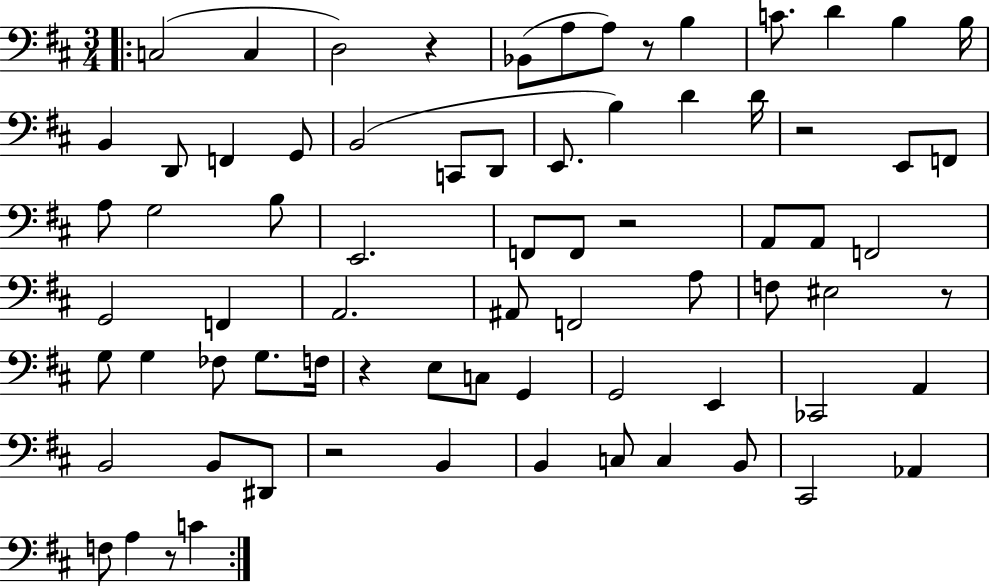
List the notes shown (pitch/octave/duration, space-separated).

C3/h C3/q D3/h R/q Bb2/e A3/e A3/e R/e B3/q C4/e. D4/q B3/q B3/s B2/q D2/e F2/q G2/e B2/h C2/e D2/e E2/e. B3/q D4/q D4/s R/h E2/e F2/e A3/e G3/h B3/e E2/h. F2/e F2/e R/h A2/e A2/e F2/h G2/h F2/q A2/h. A#2/e F2/h A3/e F3/e E#3/h R/e G3/e G3/q Fb3/e G3/e. F3/s R/q E3/e C3/e G2/q G2/h E2/q Cb2/h A2/q B2/h B2/e D#2/e R/h B2/q B2/q C3/e C3/q B2/e C#2/h Ab2/q F3/e A3/q R/e C4/q